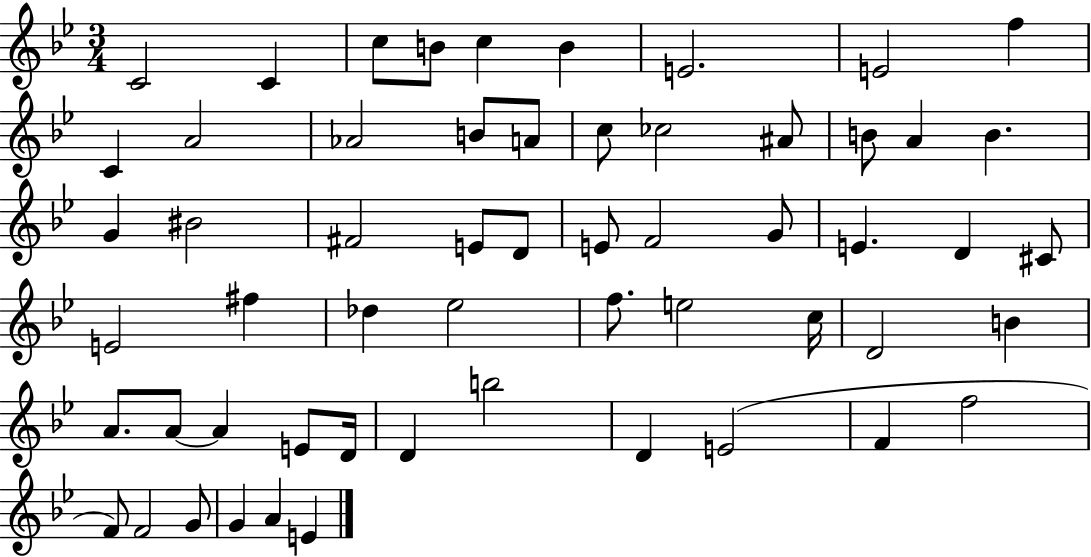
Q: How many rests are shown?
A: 0